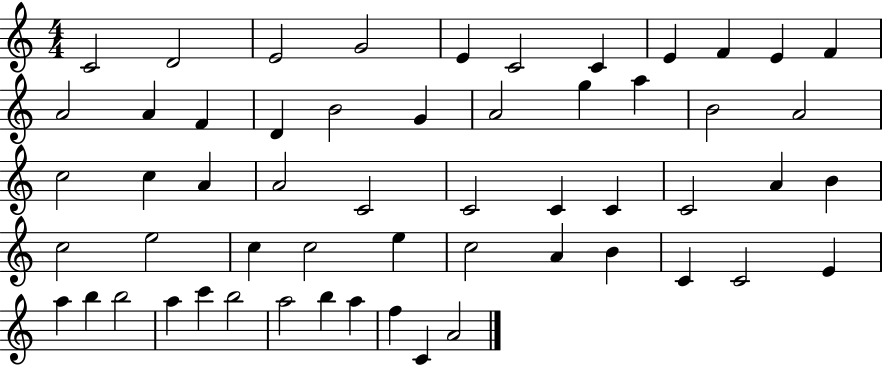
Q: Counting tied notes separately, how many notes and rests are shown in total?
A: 56